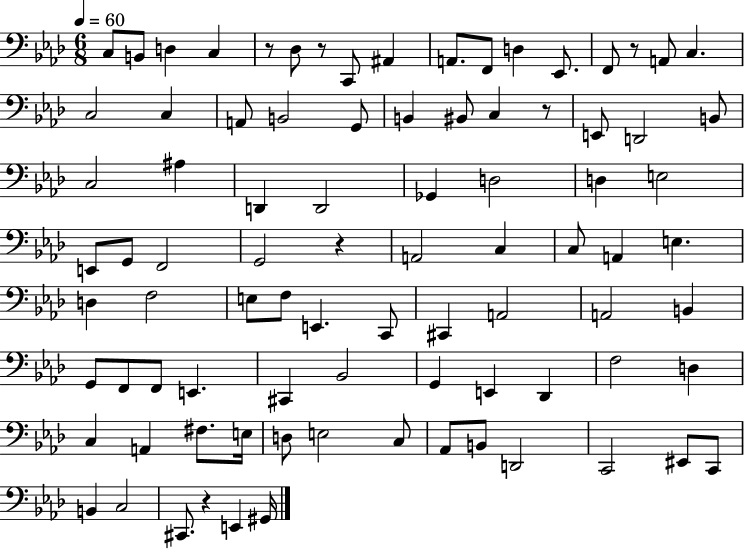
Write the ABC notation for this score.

X:1
T:
M:6/8
L:1/8
Q:1/4=60
K:Ab clef=bass
C, =B,, =D,2 C,2 | z D, z C,, ^A,,2 | =A,,3/2 F,, =D,2 E,,3/2 | F,, z =A,, C,3 |
C,4 C,2 | =A,, =B,,4 G,, | =B,,2 ^B,, C,2 z | =E,, =D,,4 =B,, |
C,4 ^A,2 | =D,,2 =D,,4 | _G,,2 =D,4 | =D,2 =E,4 |
=E,, G,, F,,4 | G,,4 z2 | =A,,4 C,2 | C, =A,,2 =E,3 |
=D,2 F,4 | =E, F, =E,,3 C,, | ^C,,2 =A,,4 | =A,,4 =B,,2 |
G,, F,, F,, =E,,3 | ^C,,2 B,,4 | G,,2 =E,,2 D,,2 | F,4 =D,2 |
C,2 =A,,2 ^F,3/2 =E,/2 | =D, =E,4 C, | A,, =B,, =D,,4 | C,,4 ^E,, C,, |
=B,,2 C,4 | ^C,,3/2 z2 =E,,2 ^G,,/2 |]